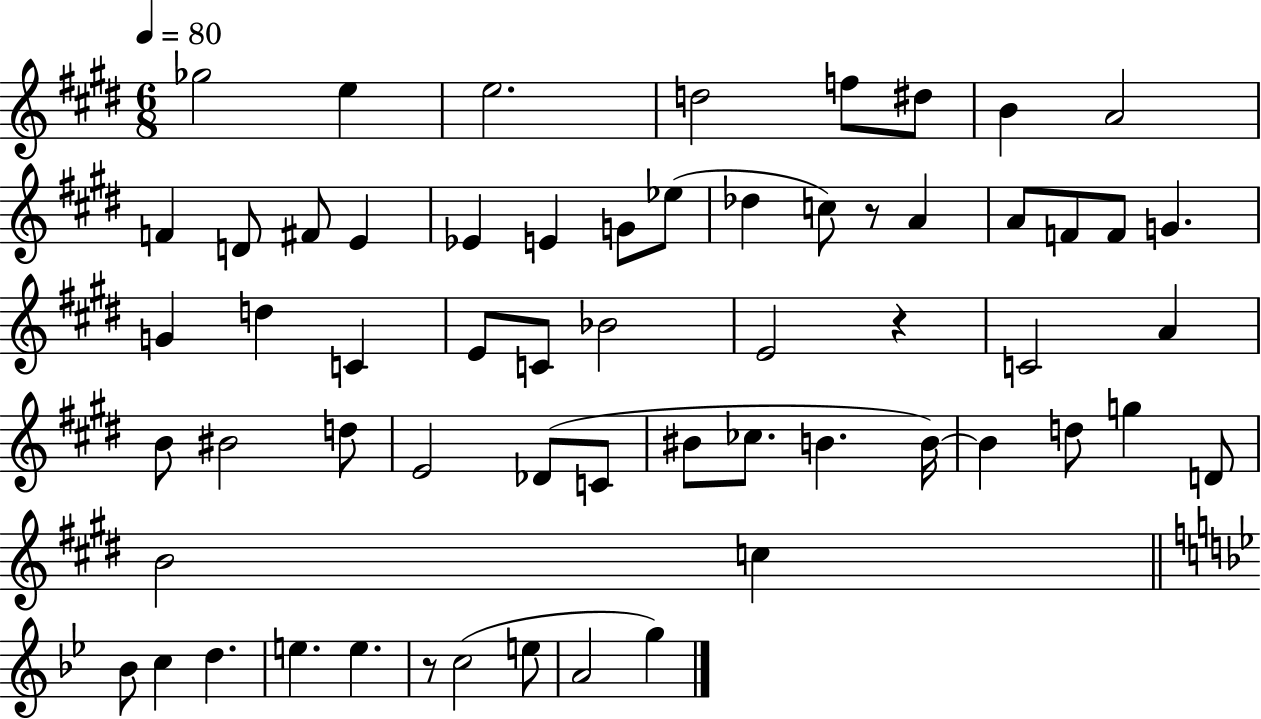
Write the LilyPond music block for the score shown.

{
  \clef treble
  \numericTimeSignature
  \time 6/8
  \key e \major
  \tempo 4 = 80
  ges''2 e''4 | e''2. | d''2 f''8 dis''8 | b'4 a'2 | \break f'4 d'8 fis'8 e'4 | ees'4 e'4 g'8 ees''8( | des''4 c''8) r8 a'4 | a'8 f'8 f'8 g'4. | \break g'4 d''4 c'4 | e'8 c'8 bes'2 | e'2 r4 | c'2 a'4 | \break b'8 bis'2 d''8 | e'2 des'8( c'8 | bis'8 ces''8. b'4. b'16~) | b'4 d''8 g''4 d'8 | \break b'2 c''4 | \bar "||" \break \key g \minor bes'8 c''4 d''4. | e''4. e''4. | r8 c''2( e''8 | a'2 g''4) | \break \bar "|."
}